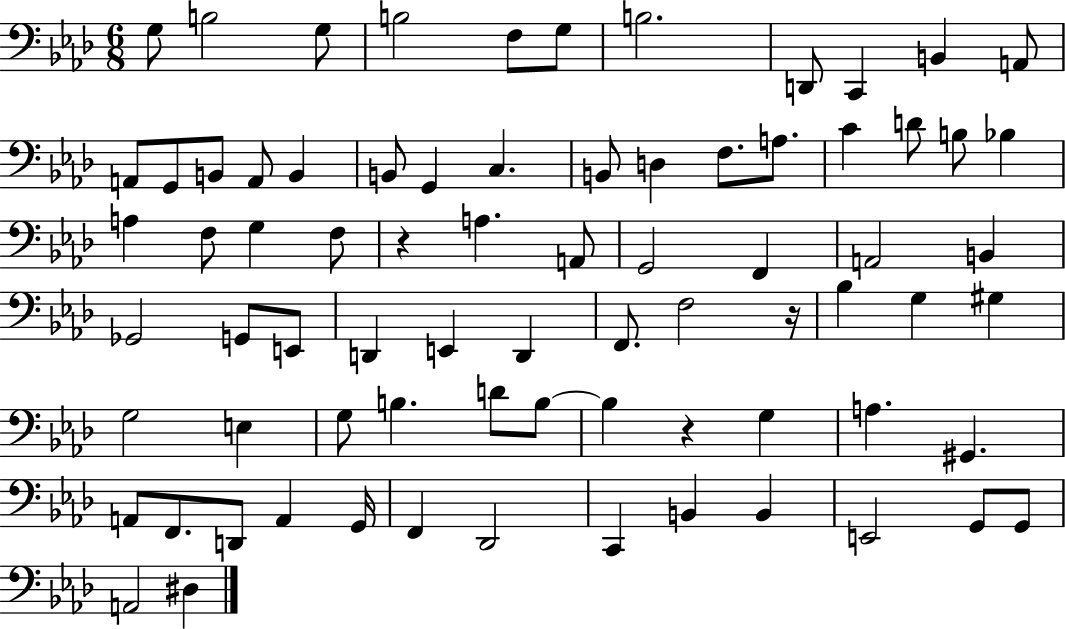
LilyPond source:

{
  \clef bass
  \numericTimeSignature
  \time 6/8
  \key aes \major
  g8 b2 g8 | b2 f8 g8 | b2. | d,8 c,4 b,4 a,8 | \break a,8 g,8 b,8 a,8 b,4 | b,8 g,4 c4. | b,8 d4 f8. a8. | c'4 d'8 b8 bes4 | \break a4 f8 g4 f8 | r4 a4. a,8 | g,2 f,4 | a,2 b,4 | \break ges,2 g,8 e,8 | d,4 e,4 d,4 | f,8. f2 r16 | bes4 g4 gis4 | \break g2 e4 | g8 b4. d'8 b8~ | b4 r4 g4 | a4. gis,4. | \break a,8 f,8. d,8 a,4 g,16 | f,4 des,2 | c,4 b,4 b,4 | e,2 g,8 g,8 | \break a,2 dis4 | \bar "|."
}